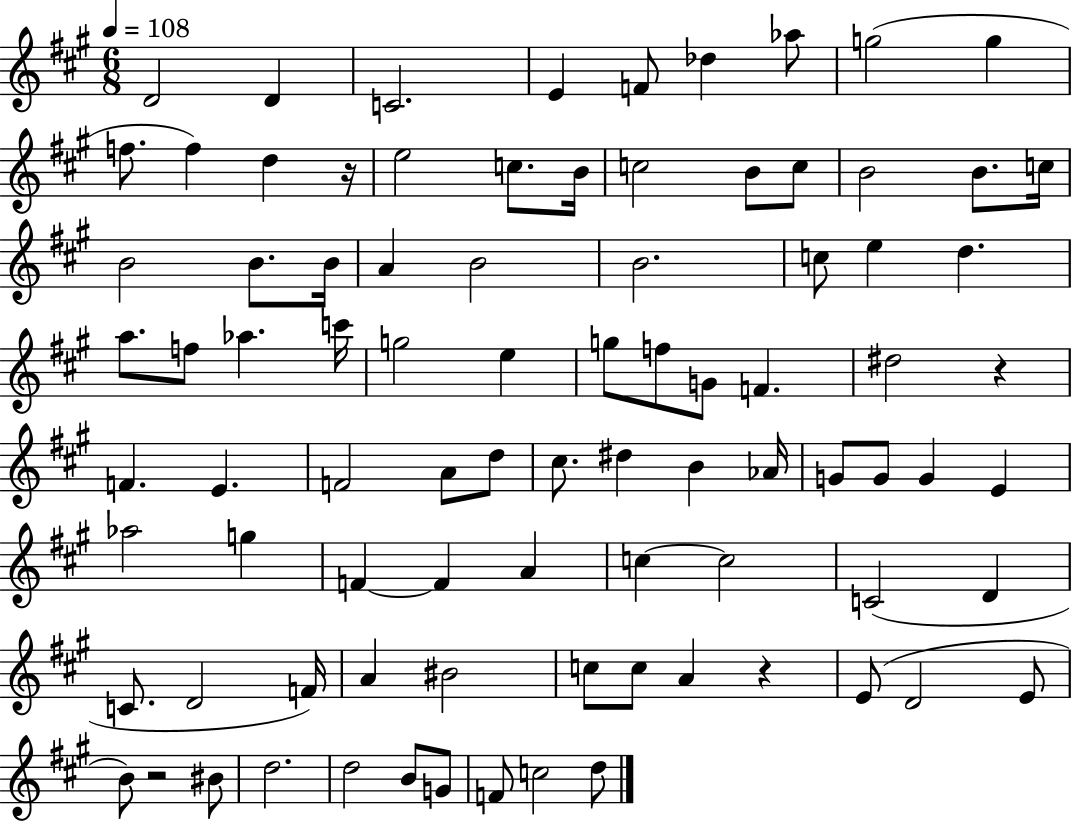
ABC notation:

X:1
T:
M:6/8
L:1/8
Q:1/4=108
K:A
D4 D2 | =C6 | E2 =F _d2 _a | (=g4 =g2 |
=f3/2 =f2) d2 z/2 | e4 =c3/2 B/2 | =c4 B =c | B4 B3/2 =c/2 |
B4 B3/2 B/2 | A2 B4 | B6 | =c e2 d3 |
a3/2 =f _a3 =c'/2 | =g4 e2 | =g =f =G =F3 | ^d4 z2 |
=F3 E3 | =F4 A d | c3/2 ^d2 B2 _A/2 | =G =G =G2 E2 |
_a4 =g2 | =F2- =F2 A2 | =c2- =c4 | (=C4 D2 |
=C3/2 D4 =F/2) | A2 ^B4 | =c =c A2 z2 | (E D4 E |
B) z4 ^B | d6 | d4 B =G | =F =c4 d |]